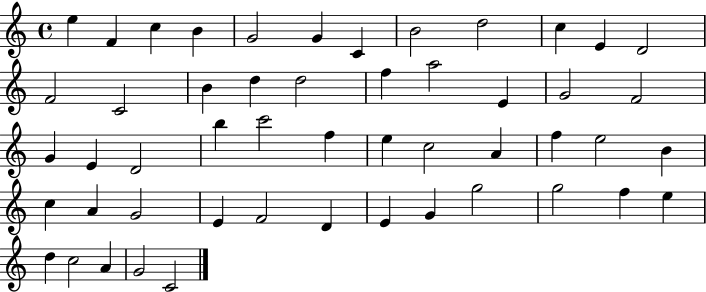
E5/q F4/q C5/q B4/q G4/h G4/q C4/q B4/h D5/h C5/q E4/q D4/h F4/h C4/h B4/q D5/q D5/h F5/q A5/h E4/q G4/h F4/h G4/q E4/q D4/h B5/q C6/h F5/q E5/q C5/h A4/q F5/q E5/h B4/q C5/q A4/q G4/h E4/q F4/h D4/q E4/q G4/q G5/h G5/h F5/q E5/q D5/q C5/h A4/q G4/h C4/h